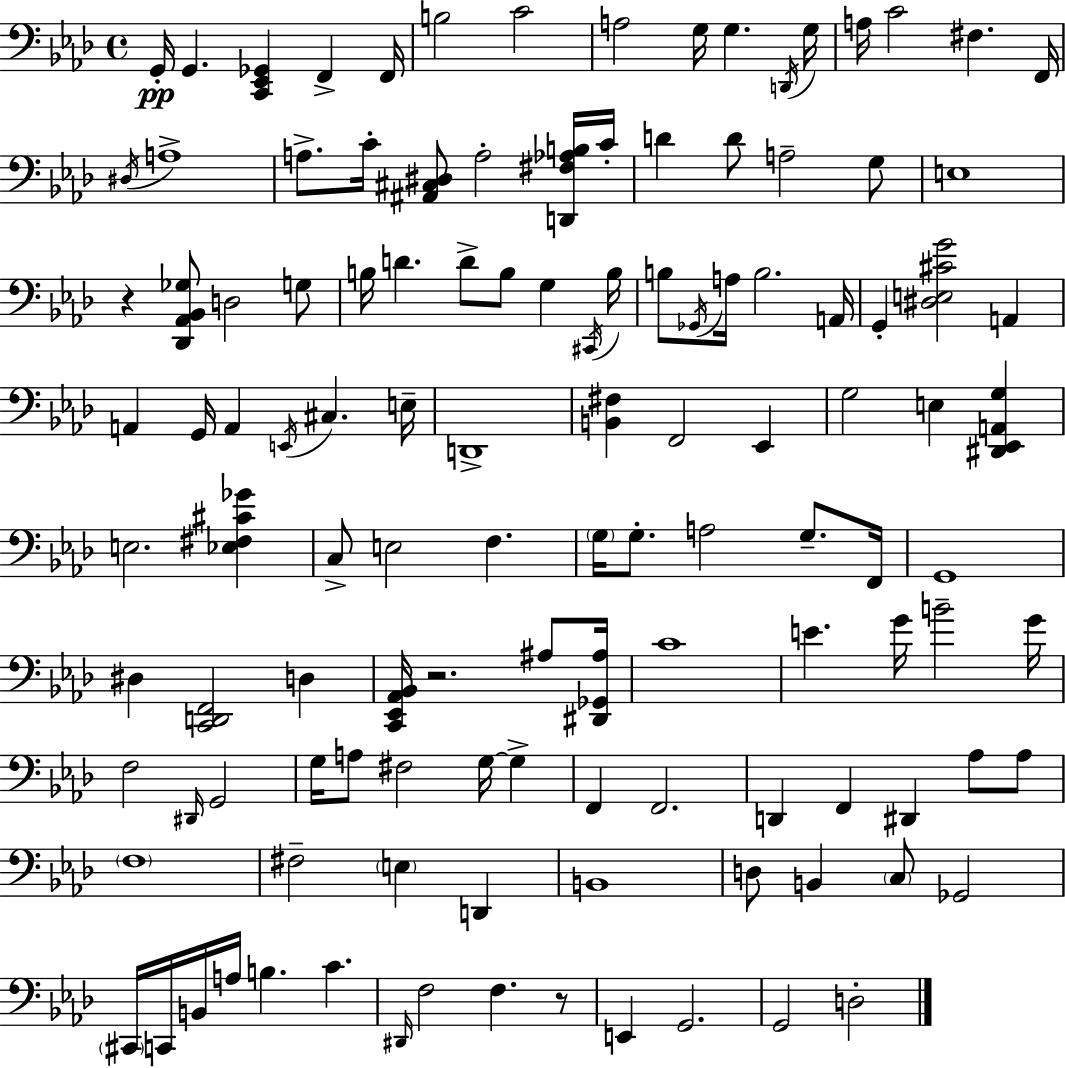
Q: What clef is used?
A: bass